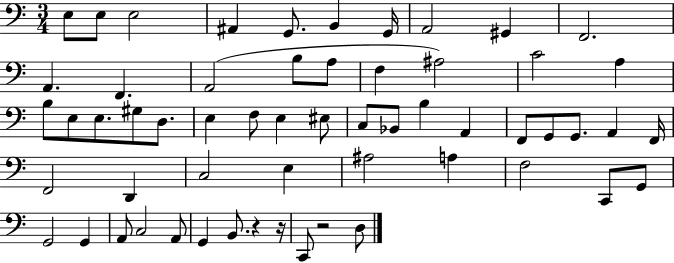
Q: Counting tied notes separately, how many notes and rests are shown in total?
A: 58